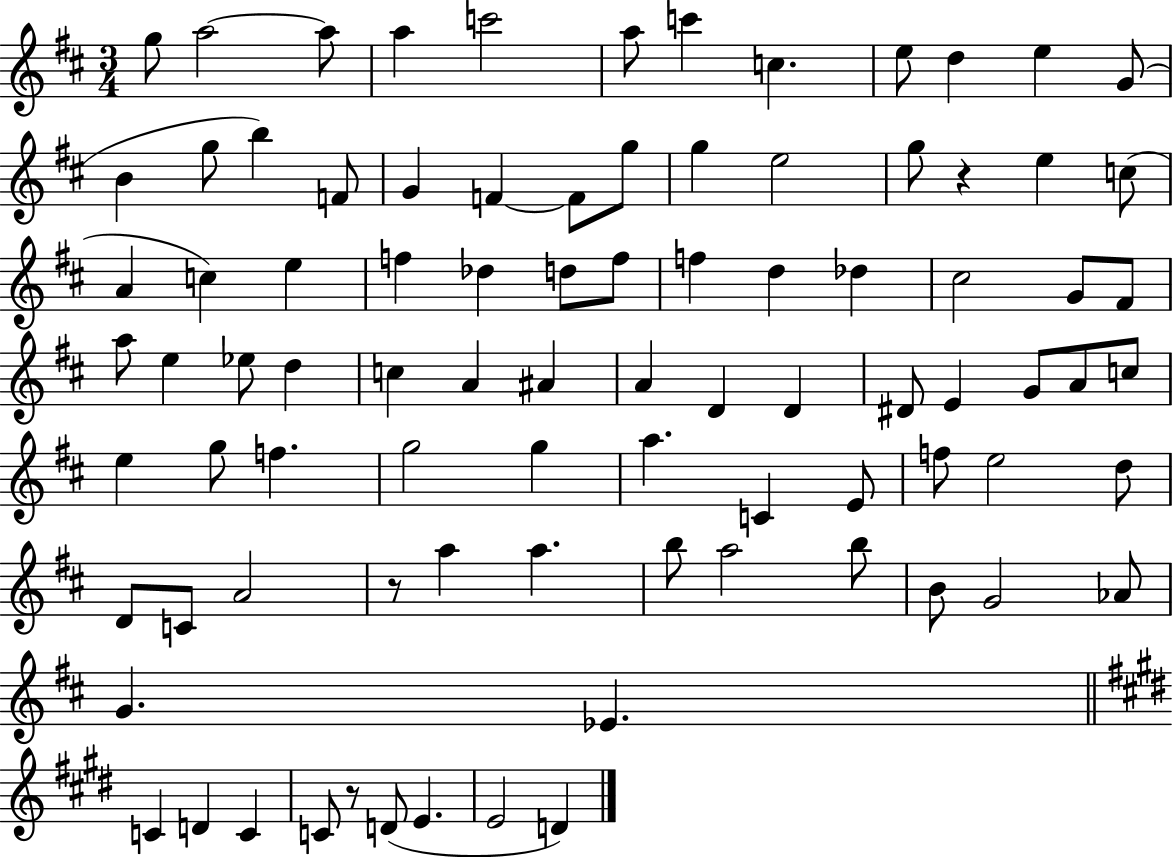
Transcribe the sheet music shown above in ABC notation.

X:1
T:
M:3/4
L:1/8
K:D
g a4- a | a2 =c'4 | a =c'2 =c3 | e d2 e2 (G |
B2 g b2) =F | G2 =F2- =F g | g2 e4 | g z2 e2 (=c |
A2 =c2) e2 | =f2 _d2 =d =f | =f2 d2 _d2 | c4 G F |
a e2 _e d2 | =c2 A2 ^A2 | A2 D2 D2 | ^D E2 G A =c |
e2 g =f3 | g4 g2 | a3 =C2 E | =f e4 d |
D =C A4 | z a2 a3 | b a4 b | B G4 _A |
G3 _E3 ||
K:E
=C2 =D2 =C2 | =C z (=D E3 | E4 =D2) |]